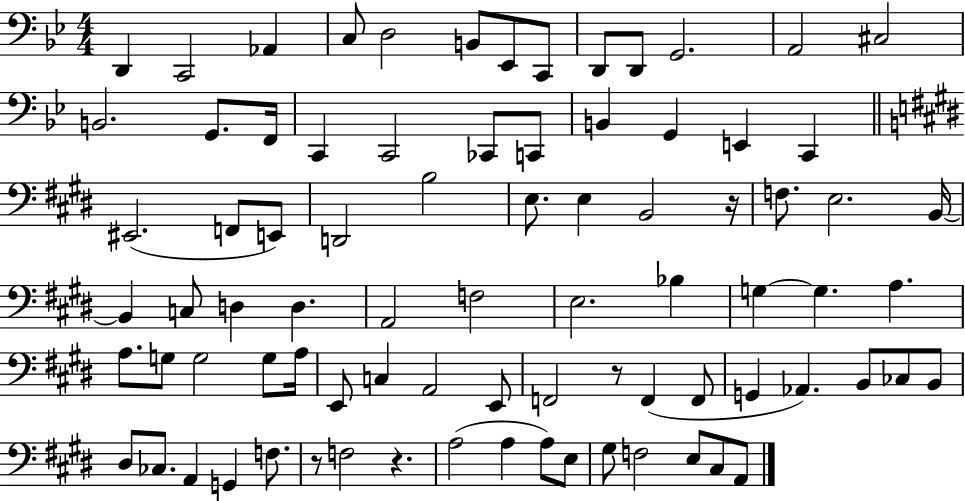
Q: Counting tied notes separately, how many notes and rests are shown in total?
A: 82